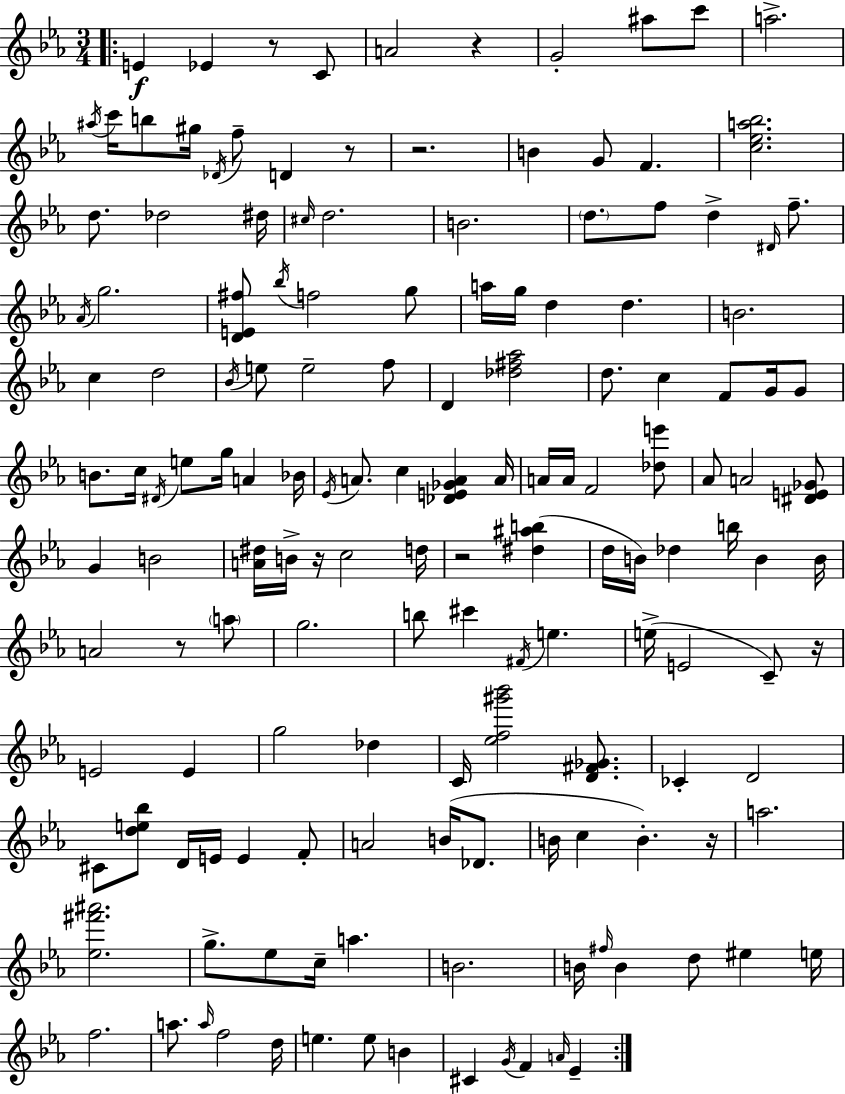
E4/q Eb4/q R/e C4/e A4/h R/q G4/h A#5/e C6/e A5/h. {A#5/s} C6/s B5/e G#5/s {Db4/s} F5/e D4/q R/e R/h. B4/q G4/e F4/q. [C5,Eb5,A5,Bb5]/h. D5/e. Db5/h D#5/s {C#5/s} D5/h. B4/h. D5/e. F5/e D5/q {D#4/s} F5/e. {Ab4/s} G5/h. [D4,E4,F#5]/e {Bb5/s} F5/h G5/e A5/s G5/s D5/q D5/q. B4/h. C5/q D5/h {Bb4/s} E5/e E5/h F5/e D4/q [Db5,F#5,Ab5]/h D5/e. C5/q F4/e G4/s G4/e B4/e. C5/s {D#4/s} E5/e G5/s A4/q Bb4/s {Eb4/s} A4/e. C5/q [Db4,E4,Gb4,A4]/q A4/s A4/s A4/s F4/h [Db5,E6]/e Ab4/e A4/h [D#4,E4,Gb4]/e G4/q B4/h [A4,D#5]/s B4/s R/s C5/h D5/s R/h [D#5,A#5,B5]/q D5/s B4/s Db5/q B5/s B4/q B4/s A4/h R/e A5/e G5/h. B5/e C#6/q {F#4/s} E5/q. E5/s E4/h C4/e R/s E4/h E4/q G5/h Db5/q C4/s [Eb5,F5,G#6,Bb6]/h [D4,F#4,Gb4]/e. Cb4/q D4/h C#4/e [D5,E5,Bb5]/e D4/s E4/s E4/q F4/e A4/h B4/s Db4/e. B4/s C5/q B4/q. R/s A5/h. [Eb5,F#6,A#6]/h. G5/e. Eb5/e C5/s A5/q. B4/h. B4/s {F#5/s} B4/q D5/e E#5/q E5/s F5/h. A5/e. {A5/s} F5/h D5/s E5/q. E5/e B4/q C#4/q {G4/s} F4/q {A4/s} Eb4/q